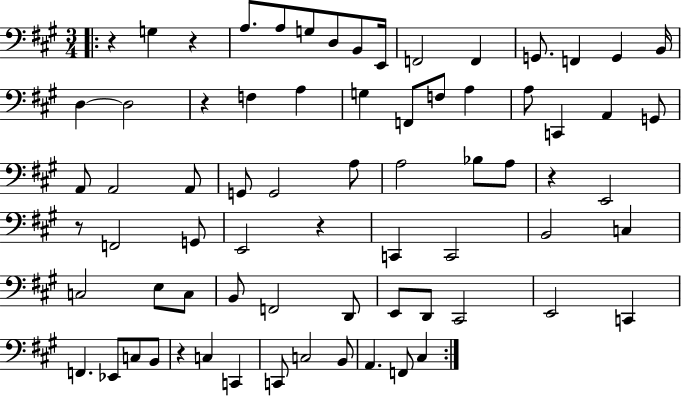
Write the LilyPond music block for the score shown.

{
  \clef bass
  \numericTimeSignature
  \time 3/4
  \key a \major
  \repeat volta 2 { \bar ".|:" r4 g4 r4 | a8. a8 g8 d8 b,8 e,16 | f,2 f,4 | g,8. f,4 g,4 b,16 | \break d4~ d2 | r4 f4 a4 | g4 f,8 f8 a4 | a8 c,4 a,4 g,8 | \break a,8 a,2 a,8 | g,8 g,2 a8 | a2 bes8 a8 | r4 e,2 | \break r8 f,2 g,8 | e,2 r4 | c,4 c,2 | b,2 c4 | \break c2 e8 c8 | b,8 f,2 d,8 | e,8 d,8 cis,2 | e,2 c,4 | \break f,4. ees,8 c8 b,8 | r4 c4 c,4 | c,8 c2 b,8 | a,4. f,8 cis4 | \break }
}